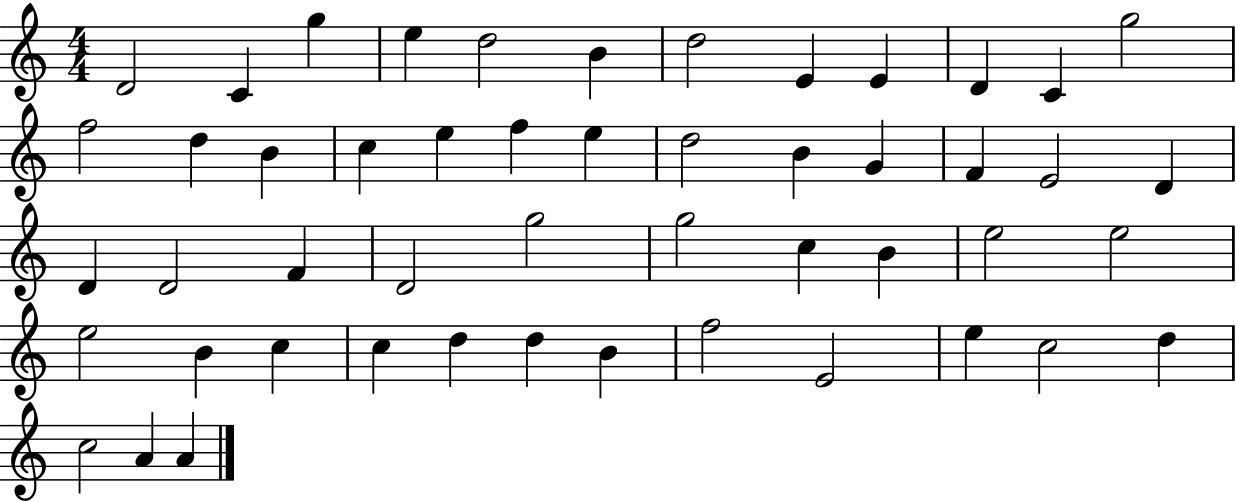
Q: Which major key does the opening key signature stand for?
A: C major